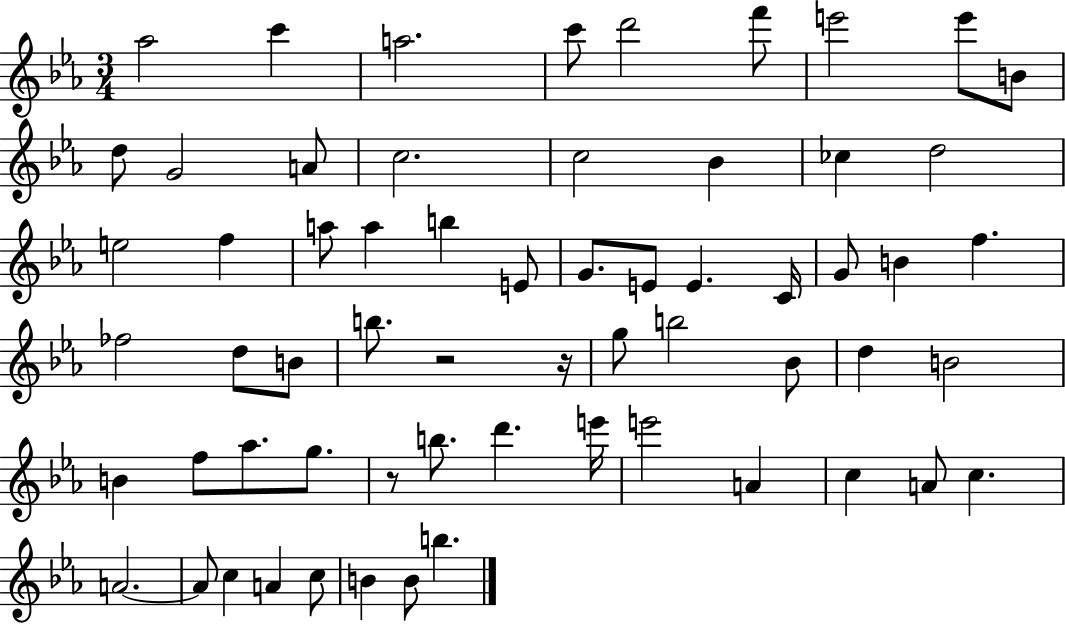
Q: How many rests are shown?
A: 3